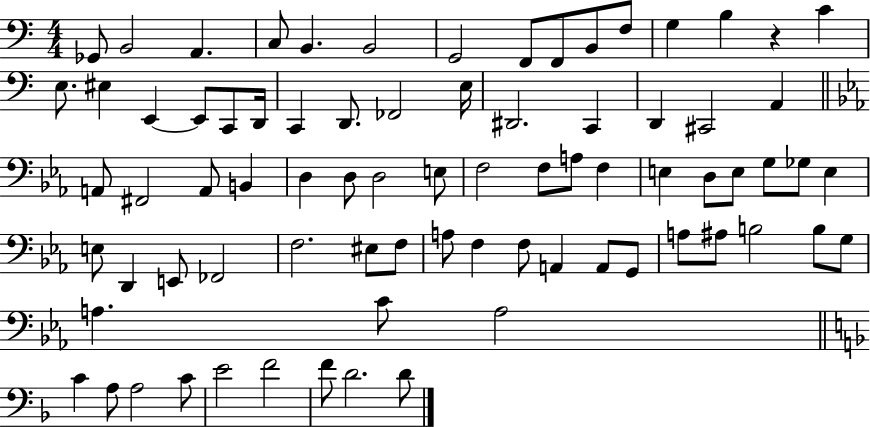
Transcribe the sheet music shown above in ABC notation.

X:1
T:
M:4/4
L:1/8
K:C clef=bass
_G,, B,,4 A,,3 | C, B,,3 B,,4 | G,,4 F,, F,, B,, F, | G,2 B,2 z2 C2 |
E,3/2 ^E,2 =E,,2- =E,, C,, D,,/2 | C,,2 D,,3/2 _F,,4 E,/2 | ^D,,6 C,,2 | D,,2 ^C,,4 A,,2 ||
K:Eb clef=bass
=A,, ^F,,4 =A,, =B,,2 | D,2 D, D,4 =E, | F,4 F, =A, F,2 | =E,2 D, =E, G, _G, =E,2 |
=E, D,,2 =E,, _F,,4 | F,6 ^E, F, | =A, F,2 F, =A,,2 =A,, G,, | =A, ^A, =B,4 =B, G, |
=A,3 C =A,4 ||
K:Dm clef=bass
C2 A, A,4 C | E4 F4 | F D6 D |]